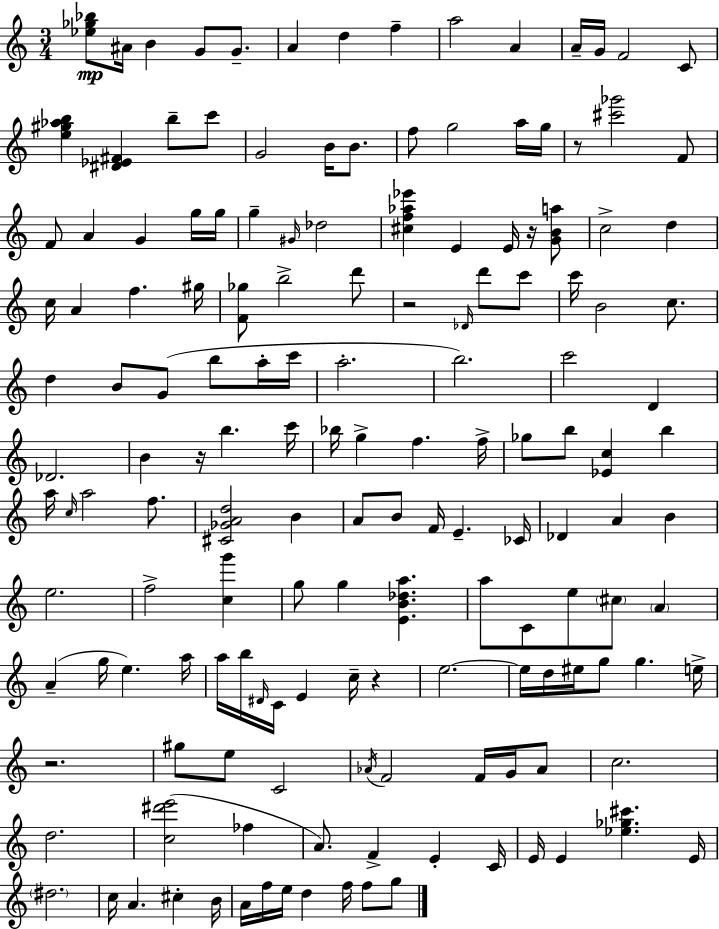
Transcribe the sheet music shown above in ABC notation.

X:1
T:
M:3/4
L:1/8
K:Am
!mp![_e_g_b] ^A/2 =B2 =G !tenuto!=G3/2 | A2 d2 !tenuto!f2 | a4 A2 | !tenuto!A/2 G/2 F4 C |
[e^g_ab]2 [^D_E^F]2 !tenuto!b c' | G4 B/2 B3/2 | f g4 a/2 g/2 | z [^c'_g']4 F |
F A2 G2 g/2 g/2 | !tenuto!g2 {^G/2} _d4 | [^cf_a_e']2 =E2 =E/2 z/2 [GB=a] | !accent!c4 d2 |
c/2 A2 f3 ^g/2 | [F_g] !accent!b4 d' | z4 {_D/2} =d' c' | c'/2 B4 c3/2 |
d2 B (G b .a/2 c'/2 | .a6 | b6) | c'4 D2 |
_D6 | B2 z/2 b3 c'/2 | _b/2 !accent!g2 f3 !accent!f/2 | _g b [_Ec]2 b2 |
a/2 {c/2} a4 f3/2 | [^C_GAd]4 B2 | A B F/2 !tenuto!E3 _C/2 | _D2 A2 B2 |
e6 | !accent!f4 [cg']2 | g g2 [EB_da]3 | a C e ^c A2 |
(!tenuto!A2 g/2 e3) a/2 | a/2 b/2 {^D/2} C/2 E2 !tenuto!c/2 z2 | e6- | e/2 d/2 ^e/2 g g3 !accent!=e/2 |
z6 | ^g e C4 | {/_A/2} F4 F/2 G/2 _A | c6 |
d6 | ([c^d'e']4 _f2 | A3/2) !accent!F2 .E2 C/2 | E/2 E2 [_e_g^c']3 =E/2 |
^d6 | c/2 A3 .^c2 B/2 | A/2 f/2 e/2 d2 f/2 f g |]